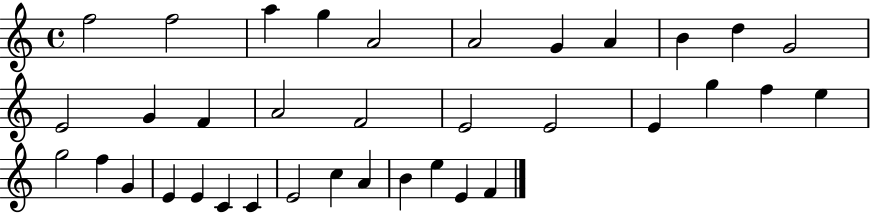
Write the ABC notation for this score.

X:1
T:
M:C
L:1/8
K:C
f4 f4 | a2 g2 A4 | A4 G2 A2 | B2 d2 G4 |
E4 G2 F2 | A4 F4 | E4 E4 | E2 g2 f2 e2 |
g4 f2 G2 | E2 E2 C2 C2 | E4 c2 A2 | B2 e2 E2 F2 |]